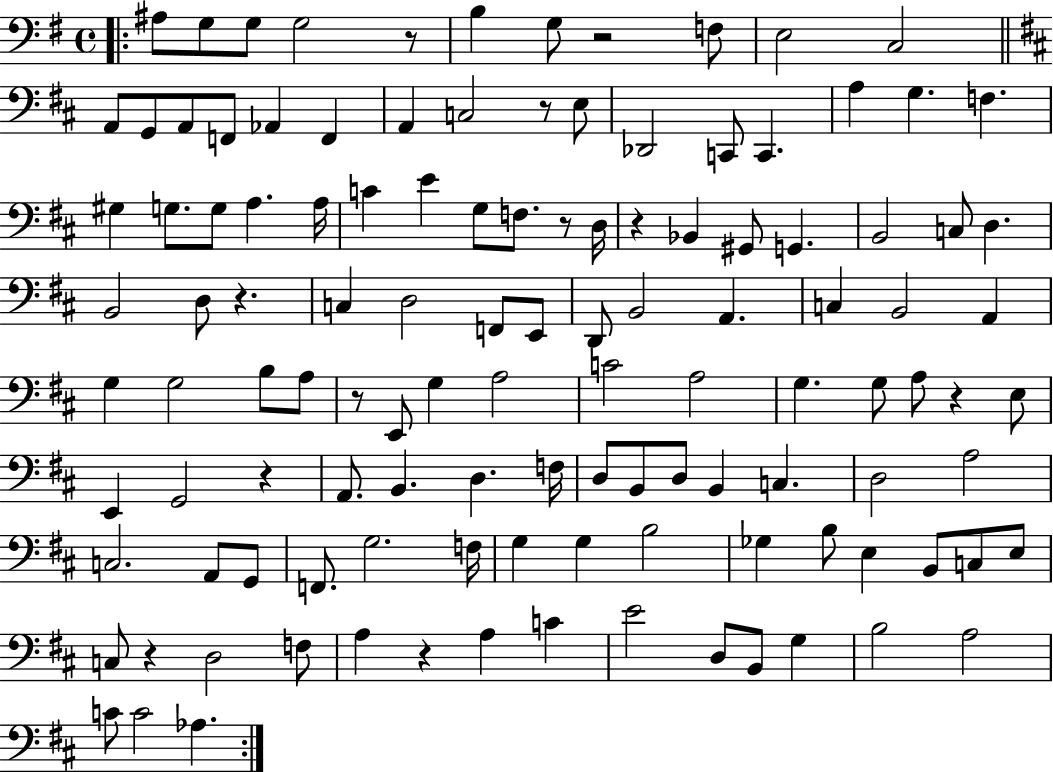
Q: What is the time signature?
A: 4/4